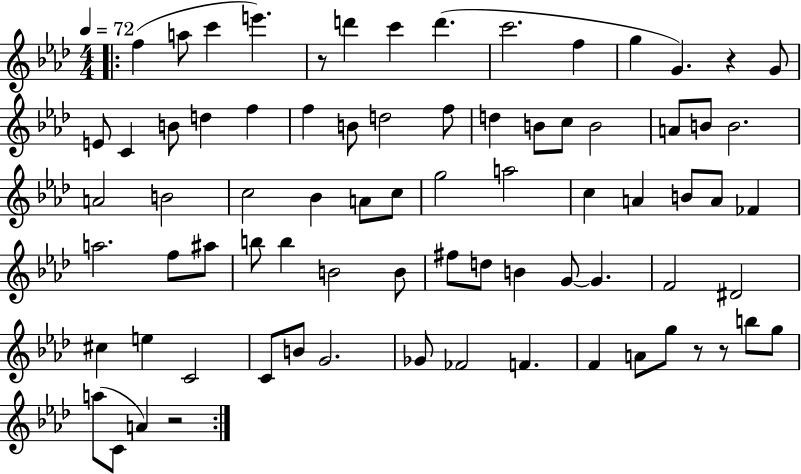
{
  \clef treble
  \numericTimeSignature
  \time 4/4
  \key aes \major
  \tempo 4 = 72
  \repeat volta 2 { \bar ".|:" f''4( a''8 c'''4 e'''4.) | r8 d'''4 c'''4 d'''4.( | c'''2. f''4 | g''4 g'4.) r4 g'8 | \break e'8 c'4 b'8 d''4 f''4 | f''4 b'8 d''2 f''8 | d''4 b'8 c''8 b'2 | a'8 b'8 b'2. | \break a'2 b'2 | c''2 bes'4 a'8 c''8 | g''2 a''2 | c''4 a'4 b'8 a'8 fes'4 | \break a''2. f''8 ais''8 | b''8 b''4 b'2 b'8 | fis''8 d''8 b'4 g'8~ g'4. | f'2 dis'2 | \break cis''4 e''4 c'2 | c'8 b'8 g'2. | ges'8 fes'2 f'4. | f'4 a'8 g''8 r8 r8 b''8 g''8 | \break a''8( c'8 a'4) r2 | }
}